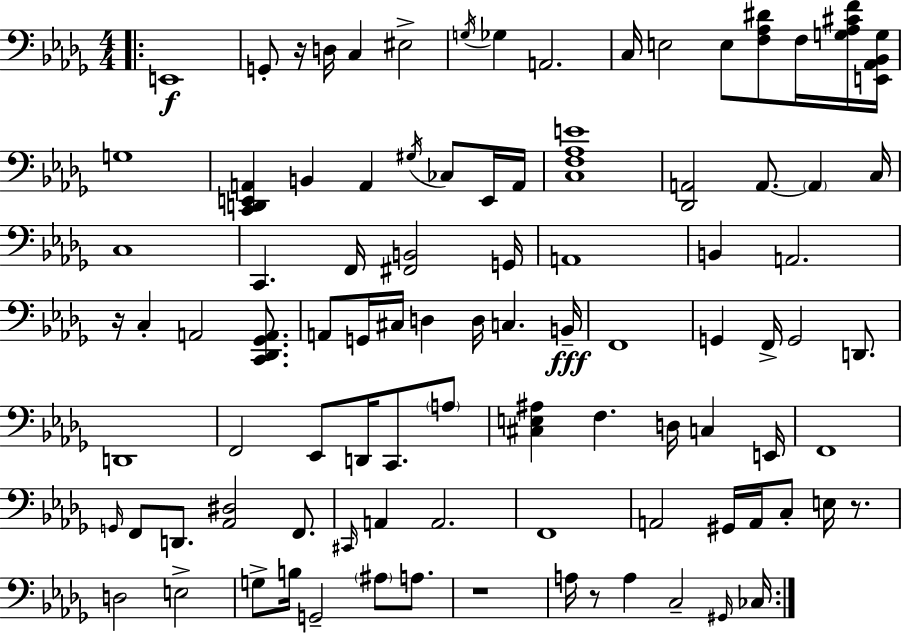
{
  \clef bass
  \numericTimeSignature
  \time 4/4
  \key bes \minor
  \repeat volta 2 { \bar ".|:" e,1\f | g,8-. r16 d16 c4 eis2-> | \acciaccatura { g16 } ges4 a,2. | c16 e2 e8 <f aes dis'>8 f16 <g aes cis' f'>16 <e, aes, bes, g>16 | \break g1 | <c, d, e, a,>4 b,4 a,4 \acciaccatura { gis16 } ces8 e,16 a,16 | <c f aes e'>1 | <des, a,>2 a,8.~ \parenthesize a,4 c16 | \break c1 | c,4. f,16 <fis, b,>2 g,16 | a,1 | b,4 a,2. | \break r16 c4-. a,2 <c, des, ges, a,>8. | a,8 g,16 cis16 d4 d16 c4. b,16--\fff | f,1 | g,4 f,16-> g,2 d,8. | \break d,1 | f,2 ees,8 d,16 c,8. \parenthesize a8 | <cis e ais>4 f4. d16 c4 e,16 | f,1 | \break \grace { g,16 } f,8 d,8. <aes, dis>2 f,8. | \grace { cis,16 } a,4 a,2. | f,1 | a,2 gis,16 a,16 c8-. e16 r8. | \break d2 e2-> | g8-> b16 g,2-- \parenthesize ais8 a8. | r1 | a16 r8 a4 c2-- \grace { gis,16 } ces16 | \break }
}